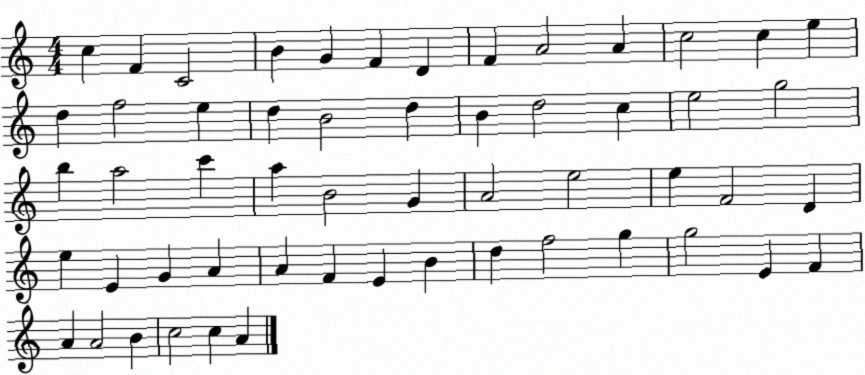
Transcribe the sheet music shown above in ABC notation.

X:1
T:
M:4/4
L:1/8
K:C
c2 F2 C4 | B2 G2 F2 D2 | F2 A4 A2 | c4 c2 e2 |
d2 f4 e2 | d2 B4 d2 | B2 d4 c2 | e4 g4 |
b2 a4 c'2 | a2 B4 G2 | A4 e4 | e2 F4 D2 |
e2 E2 G2 A2 | A2 F2 E2 B2 | d2 f4 g2 | g4 E2 F2 |
A2 A4 B2 | c4 c2 A2 |]